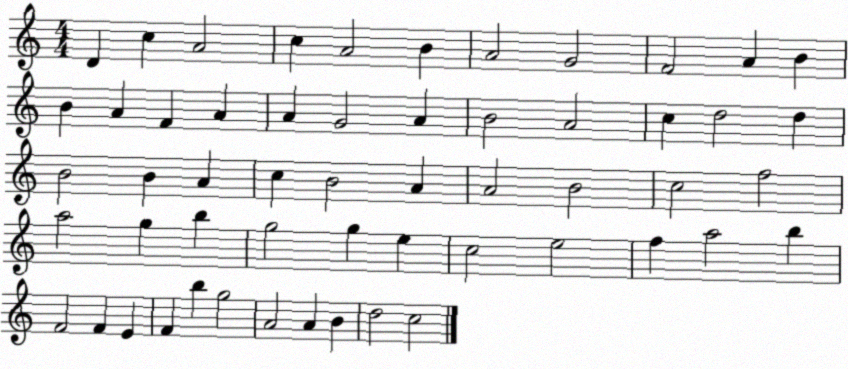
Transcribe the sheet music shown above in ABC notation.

X:1
T:
M:4/4
L:1/8
K:C
D2 c2 A4 | c2 A4 B2 | A4 G4 | F4 A2 B2 |
B2 A2 F2 A2 | A2 G4 A2 | B4 A4 | c2 d4 d2 |
B4 B2 A2 | c2 B4 A2 | A4 B4 | c4 f4 |
a4 g2 b2 | g4 g2 e2 | c4 e4 | f2 a4 b2 |
F4 F2 E2 | F2 b2 g4 | A4 A2 B2 | d4 c4 |]